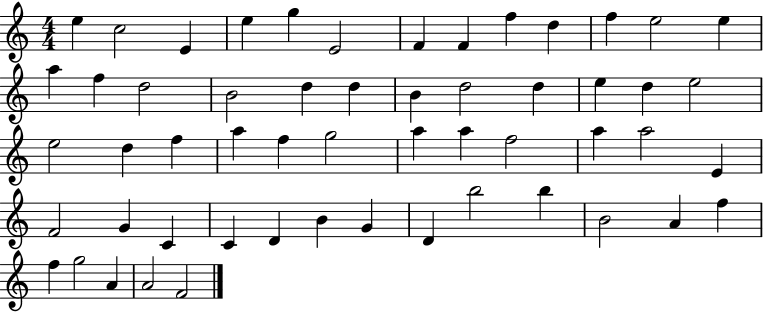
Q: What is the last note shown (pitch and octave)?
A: F4